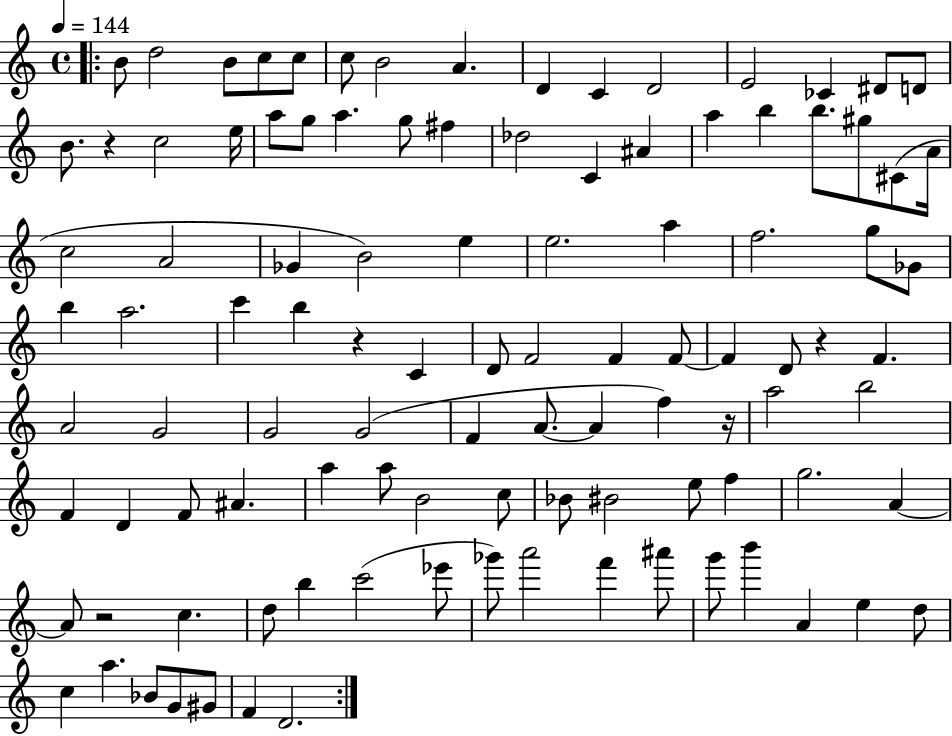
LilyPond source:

{
  \clef treble
  \time 4/4
  \defaultTimeSignature
  \key c \major
  \tempo 4 = 144
  \repeat volta 2 { \bar ".|:" b'8 d''2 b'8 c''8 c''8 | c''8 b'2 a'4. | d'4 c'4 d'2 | e'2 ces'4 dis'8 d'8 | \break b'8. r4 c''2 e''16 | a''8 g''8 a''4. g''8 fis''4 | des''2 c'4 ais'4 | a''4 b''4 b''8. gis''8 cis'8( a'16 | \break c''2 a'2 | ges'4 b'2) e''4 | e''2. a''4 | f''2. g''8 ges'8 | \break b''4 a''2. | c'''4 b''4 r4 c'4 | d'8 f'2 f'4 f'8~ | f'4 d'8 r4 f'4. | \break a'2 g'2 | g'2 g'2( | f'4 a'8.~ a'4 f''4) r16 | a''2 b''2 | \break f'4 d'4 f'8 ais'4. | a''4 a''8 b'2 c''8 | bes'8 bis'2 e''8 f''4 | g''2. a'4~ | \break a'8 r2 c''4. | d''8 b''4 c'''2( ees'''8 | ges'''8) a'''2 f'''4 ais'''8 | g'''8 b'''4 a'4 e''4 d''8 | \break c''4 a''4. bes'8 g'8 gis'8 | f'4 d'2. | }
}